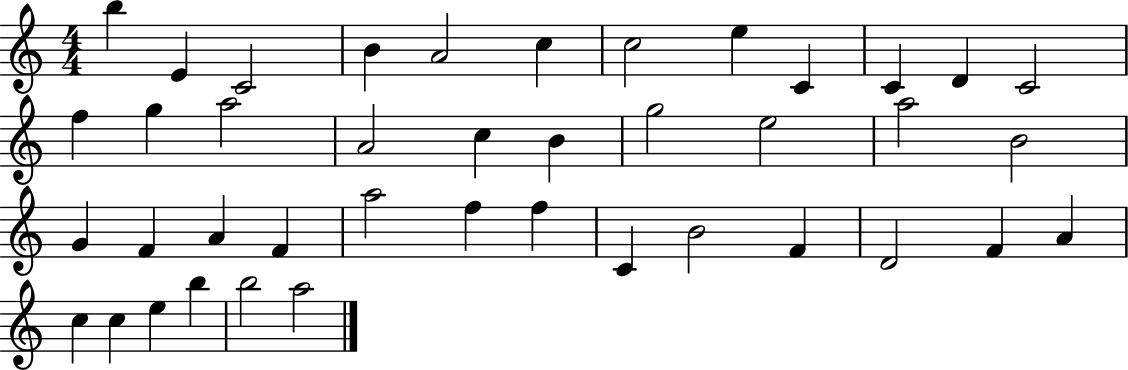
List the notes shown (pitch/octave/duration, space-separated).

B5/q E4/q C4/h B4/q A4/h C5/q C5/h E5/q C4/q C4/q D4/q C4/h F5/q G5/q A5/h A4/h C5/q B4/q G5/h E5/h A5/h B4/h G4/q F4/q A4/q F4/q A5/h F5/q F5/q C4/q B4/h F4/q D4/h F4/q A4/q C5/q C5/q E5/q B5/q B5/h A5/h